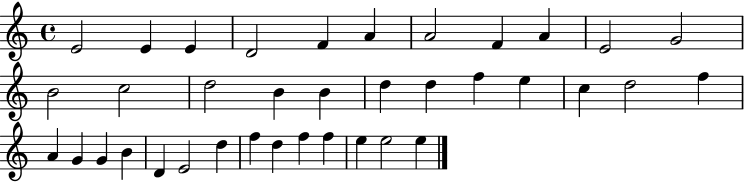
E4/h E4/q E4/q D4/h F4/q A4/q A4/h F4/q A4/q E4/h G4/h B4/h C5/h D5/h B4/q B4/q D5/q D5/q F5/q E5/q C5/q D5/h F5/q A4/q G4/q G4/q B4/q D4/q E4/h D5/q F5/q D5/q F5/q F5/q E5/q E5/h E5/q